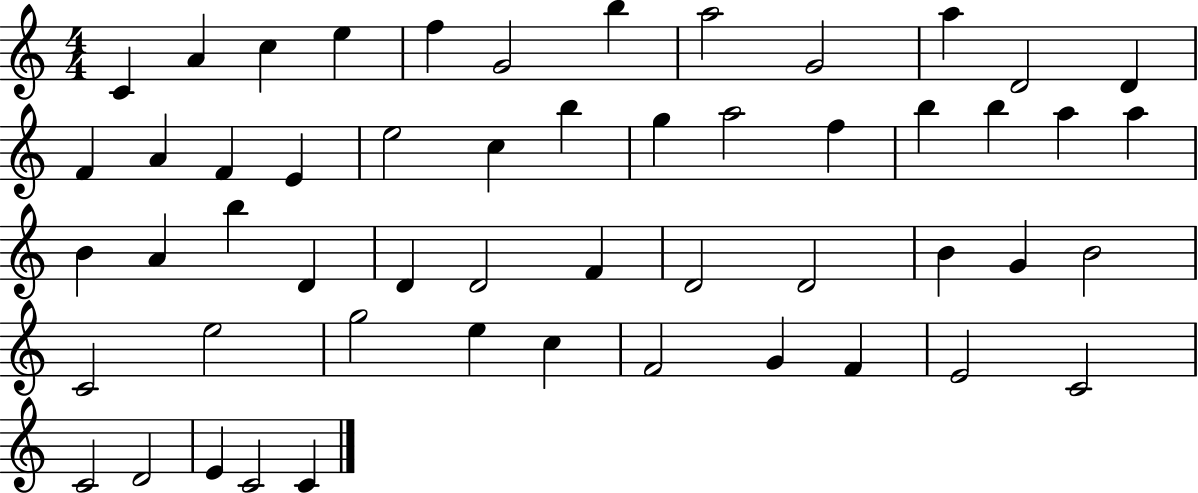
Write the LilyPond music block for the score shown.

{
  \clef treble
  \numericTimeSignature
  \time 4/4
  \key c \major
  c'4 a'4 c''4 e''4 | f''4 g'2 b''4 | a''2 g'2 | a''4 d'2 d'4 | \break f'4 a'4 f'4 e'4 | e''2 c''4 b''4 | g''4 a''2 f''4 | b''4 b''4 a''4 a''4 | \break b'4 a'4 b''4 d'4 | d'4 d'2 f'4 | d'2 d'2 | b'4 g'4 b'2 | \break c'2 e''2 | g''2 e''4 c''4 | f'2 g'4 f'4 | e'2 c'2 | \break c'2 d'2 | e'4 c'2 c'4 | \bar "|."
}